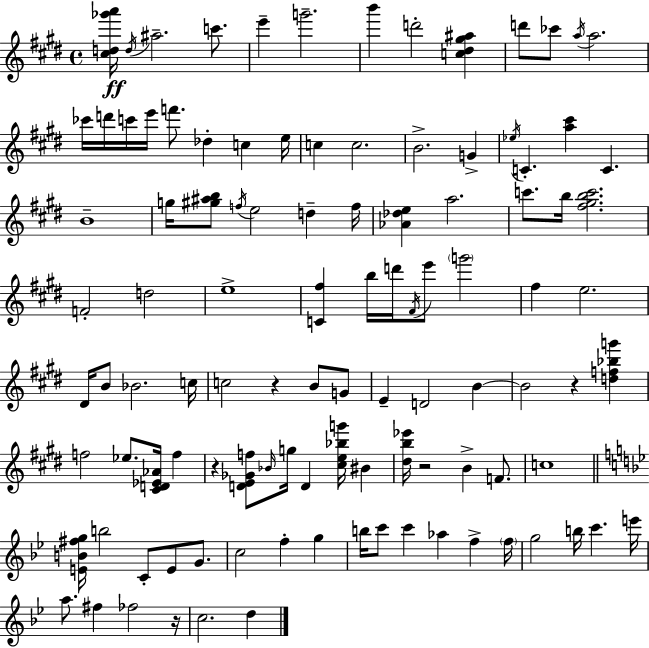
X:1
T:
M:C
L:1/8
K:E
!ff![c=d_g'a']/2 {/=d/2} !tenuto!^a6 =c'3/2 | !tenuto!e'2 !tenuto!=g'6 | b'2 .=d'4 [=c^dg^a]2 | =d' _c' {/a/2} a6 |
_c'/2 =d'/2 =c'/2 e'/2 =f'3/2 ._d2 =c2 e/2 | =c2 =c6 | !accent!B6 !accent!=G2 | {/_e/2} .=C3 [a^c']2 =C3 |
!tenuto!B8 | =g/2 [^g^ab] {/=f/2} e4 !tenuto!=d2 =f/2 | [_A_de]2 =a6 | =c'3/2 b/2 [fgb=c']6 |
.=F4 =d4 | !accent!e8 | [=Cf]2 b/2 =d'/2 {/F/2} e' =g'4 | f2 e6 |
D/2 B _B6 =c/2 | =c4 z2 B =G | !tenuto!E2 =D4 B2- | B4 z2 [=d=f_b=g']2 |
=f4 _e3/2 [C=D_E_A]/2 =f2 | z2 [=DE_G=f] {_B/2} =g/2 =D2 [ce_b=g']/2 ^B2 | [db_e']/2 z4 !accent!B2 =F3/2 | =c8 ||
K:Bb
[=E=B^fg]/2 =b4 .C =E G3/2 | c4 .f2 g2 | =b/2 c' c'2 _a2 !accent!f2 f/2 | g4 =b/2 c'3 =e'/2 |
a3/2 ^f2 _f4 z/2 | c6 d2 |]